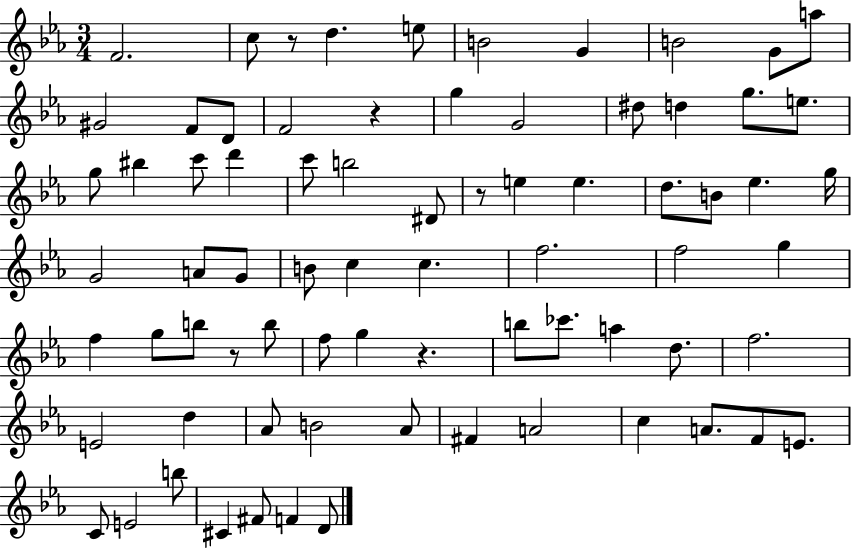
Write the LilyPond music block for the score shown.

{
  \clef treble
  \numericTimeSignature
  \time 3/4
  \key ees \major
  f'2. | c''8 r8 d''4. e''8 | b'2 g'4 | b'2 g'8 a''8 | \break gis'2 f'8 d'8 | f'2 r4 | g''4 g'2 | dis''8 d''4 g''8. e''8. | \break g''8 bis''4 c'''8 d'''4 | c'''8 b''2 dis'8 | r8 e''4 e''4. | d''8. b'8 ees''4. g''16 | \break g'2 a'8 g'8 | b'8 c''4 c''4. | f''2. | f''2 g''4 | \break f''4 g''8 b''8 r8 b''8 | f''8 g''4 r4. | b''8 ces'''8. a''4 d''8. | f''2. | \break e'2 d''4 | aes'8 b'2 aes'8 | fis'4 a'2 | c''4 a'8. f'8 e'8. | \break c'8 e'2 b''8 | cis'4 fis'8 f'4 d'8 | \bar "|."
}